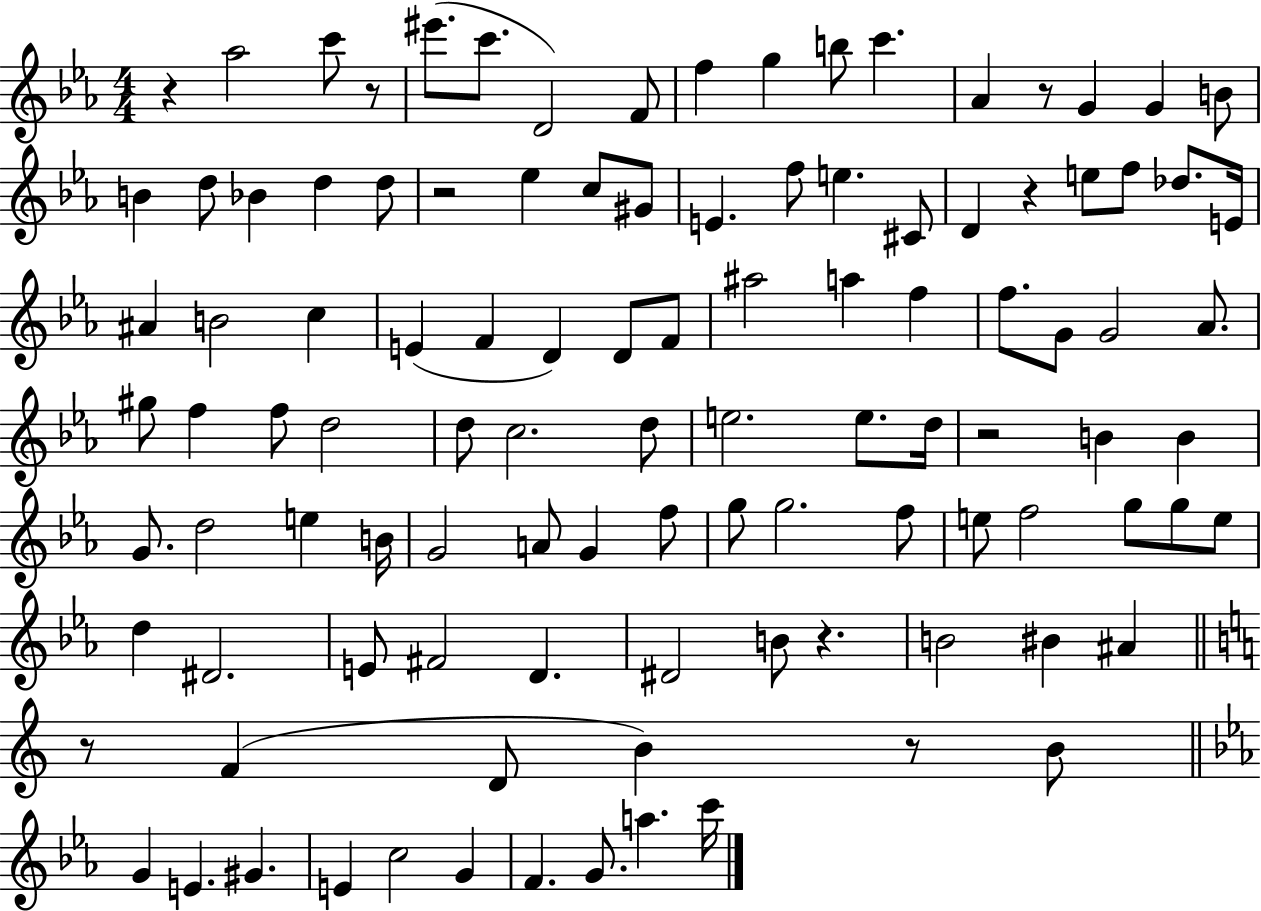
X:1
T:
M:4/4
L:1/8
K:Eb
z2 a4 c' z | (^e'3/2 c'3/2 D4) F | f2 g2 =b c'3 | A2 z G2 G2 =B |
=B2 d _B2 d2 d | z4 e2 c ^G | =E3 f =e3 ^C | D2 z2 =e f _d3/2 =E/2 |
^A2 =B4 c2 | (=E2 F2 D2) D F | ^a4 =a2 f2 | f3/2 G G4 A3/2 |
^g f2 f d4 | d c6 d | =e6 =e3/2 d/2 | z4 =B2 =B2 |
G3/2 d4 =e2 =B/2 | G4 =A G2 f | g g6 f | =e f4 g g =e |
d2 ^D6 | =E ^F4 D3 | ^D4 =B z3 | =B4 ^B2 ^A2 ||
K:C
z (F2 D B2) z B ||
K:Eb
G2 =E3 ^G3 | =E2 c4 G2 | F3 G3/2 =a3 c'/2 |]